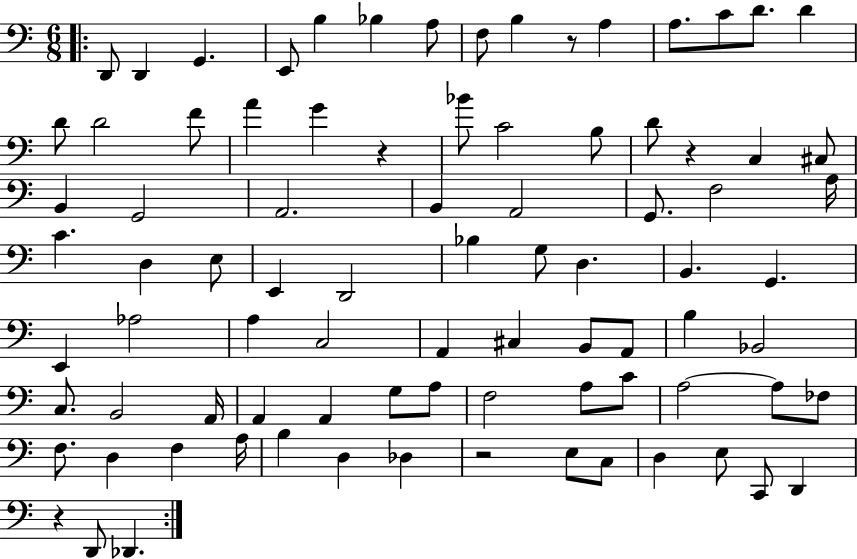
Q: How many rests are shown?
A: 5